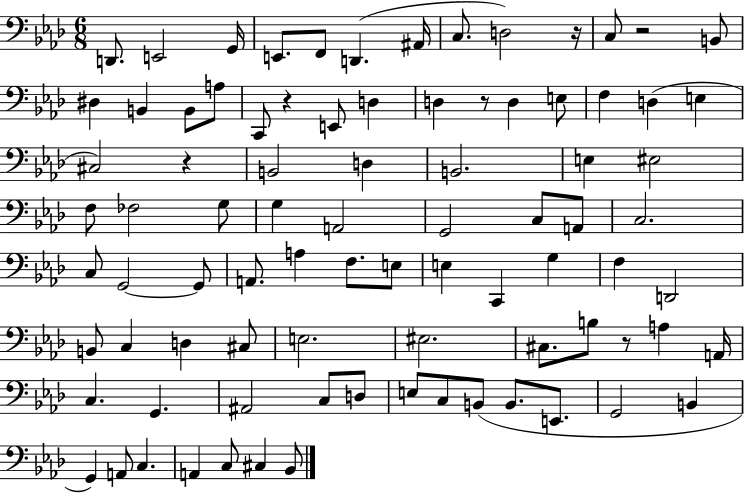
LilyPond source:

{
  \clef bass
  \numericTimeSignature
  \time 6/8
  \key aes \major
  d,8. e,2 g,16 | e,8. f,8 d,4.( ais,16 | c8. d2) r16 | c8 r2 b,8 | \break dis4 b,4 b,8 a8 | c,8 r4 e,8 d4 | d4 r8 d4 e8 | f4 d4( e4 | \break cis2) r4 | b,2 d4 | b,2. | e4 eis2 | \break f8 fes2 g8 | g4 a,2 | g,2 c8 a,8 | c2. | \break c8 g,2~ g,8 | a,8. a4 f8. e8 | e4 c,4 g4 | f4 d,2 | \break b,8 c4 d4 cis8 | e2. | eis2. | cis8. b8 r8 a4 a,16 | \break c4. g,4. | ais,2 c8 d8 | e8 c8 b,8( b,8. e,8. | g,2 b,4 | \break g,4) a,8 c4. | a,4 c8 cis4 bes,8 | \bar "|."
}